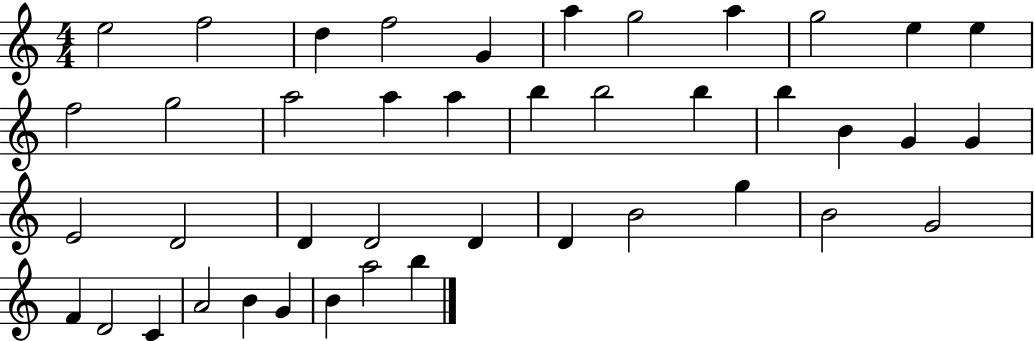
X:1
T:
M:4/4
L:1/8
K:C
e4 f4 | d2 f4 G2 | a2 g4 a2 | g4 e2 e2 |
f4 g4 | a4 a2 a2 | b2 b4 b2 | b2 B2 G2 G2 |
E4 D4 | D2 D4 D2 | D2 B4 g2 | B4 G4 |
F2 D4 C2 | A4 B2 G2 | B2 a4 b2 |]